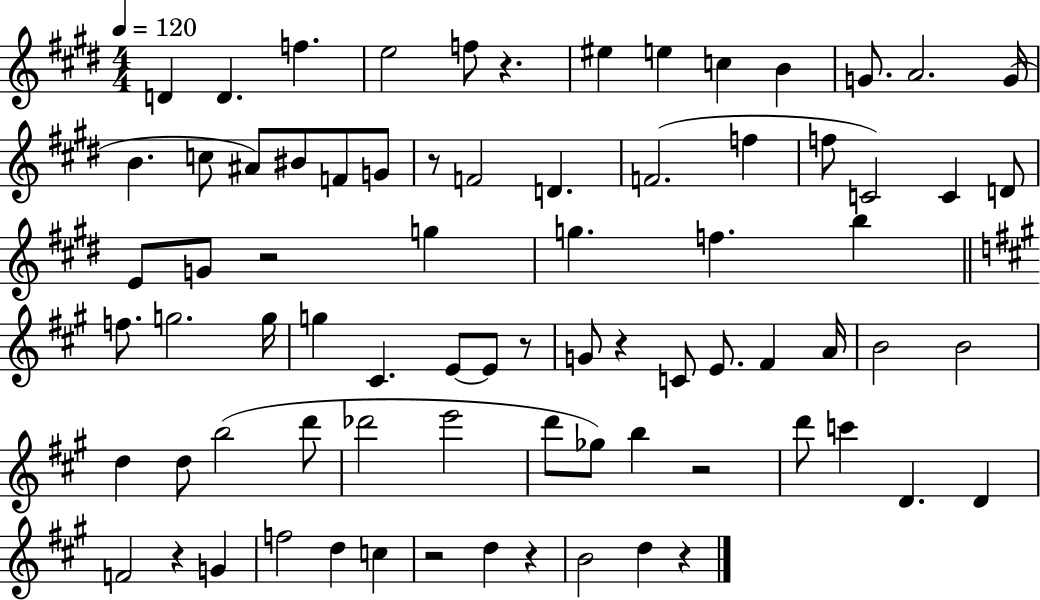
{
  \clef treble
  \numericTimeSignature
  \time 4/4
  \key e \major
  \tempo 4 = 120
  d'4 d'4. f''4. | e''2 f''8 r4. | eis''4 e''4 c''4 b'4 | g'8. a'2. g'16( | \break b'4. c''8 ais'8) bis'8 f'8 g'8 | r8 f'2 d'4. | f'2.( f''4 | f''8 c'2) c'4 d'8 | \break e'8 g'8 r2 g''4 | g''4. f''4. b''4 | \bar "||" \break \key a \major f''8. g''2. g''16 | g''4 cis'4. e'8~ e'8 r8 | g'8 r4 c'8 e'8. fis'4 a'16 | b'2 b'2 | \break d''4 d''8 b''2( d'''8 | des'''2 e'''2 | d'''8 ges''8) b''4 r2 | d'''8 c'''4 d'4. d'4 | \break f'2 r4 g'4 | f''2 d''4 c''4 | r2 d''4 r4 | b'2 d''4 r4 | \break \bar "|."
}